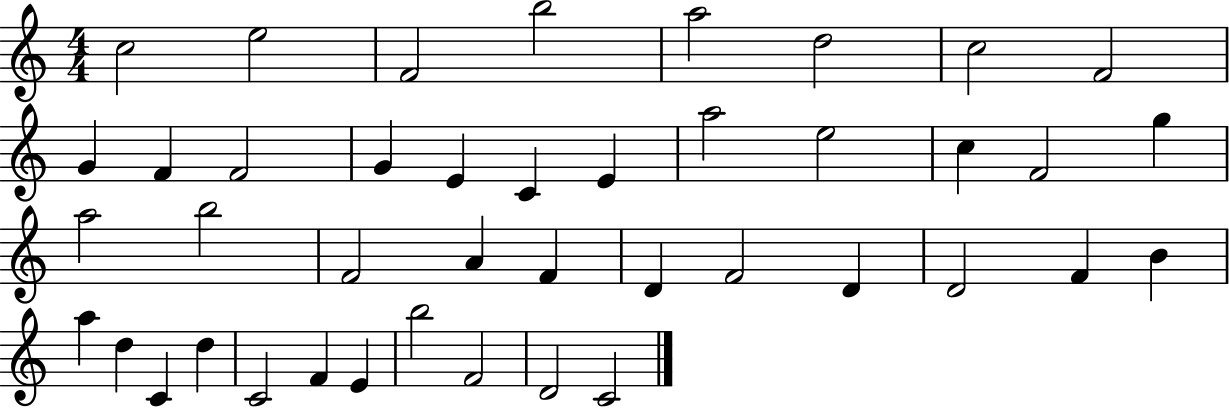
X:1
T:
M:4/4
L:1/8
K:C
c4 e4 | F4 b4 | a4 d4 | c4 F4 |
G2 F2 F4 | G2 E2 C2 E2 | a4 e4 | c2 F4 g2 |
a4 b4 | F4 A2 F2 | D2 F4 D2 | D4 F2 B2 |
a2 d2 C2 d2 | C4 F2 E2 | b4 F4 | D4 C4 |]